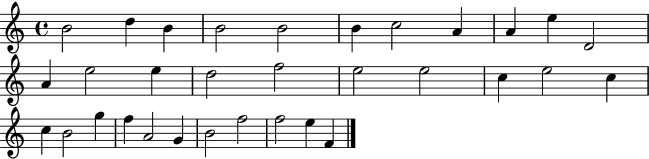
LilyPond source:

{
  \clef treble
  \time 4/4
  \defaultTimeSignature
  \key c \major
  b'2 d''4 b'4 | b'2 b'2 | b'4 c''2 a'4 | a'4 e''4 d'2 | \break a'4 e''2 e''4 | d''2 f''2 | e''2 e''2 | c''4 e''2 c''4 | \break c''4 b'2 g''4 | f''4 a'2 g'4 | b'2 f''2 | f''2 e''4 f'4 | \break \bar "|."
}